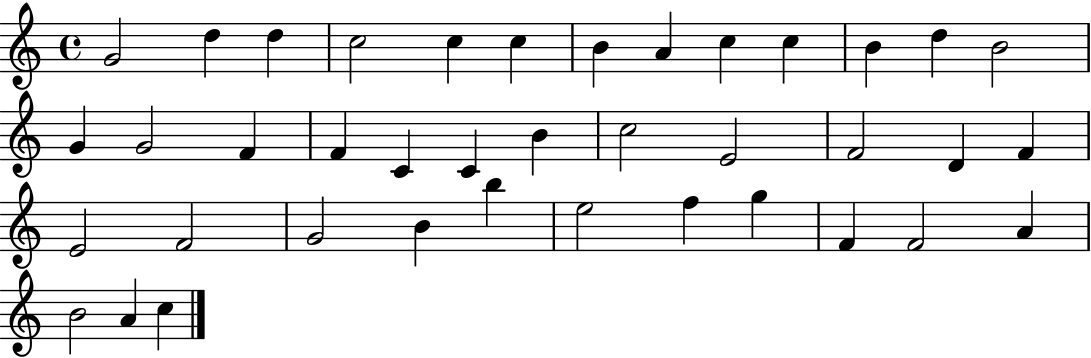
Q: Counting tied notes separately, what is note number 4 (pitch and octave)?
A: C5